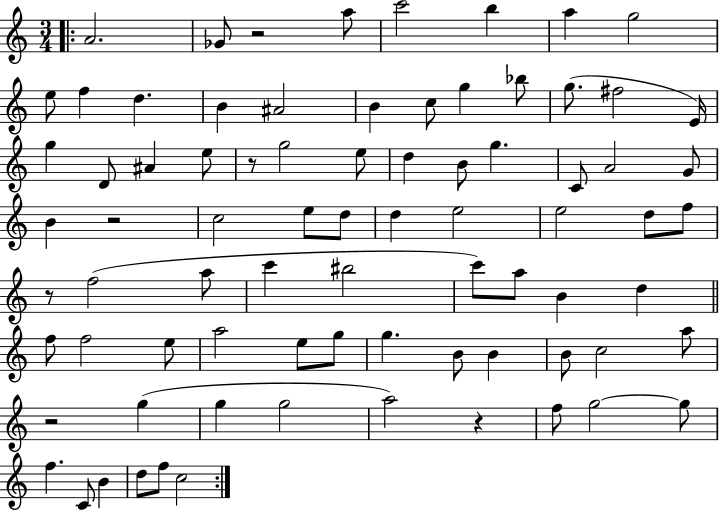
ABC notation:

X:1
T:
M:3/4
L:1/8
K:C
|: A6 | _G z4 a | c'4 b2 | a2 g4 |
e f2 d3 | B2 ^A4 | B2 c g2 _b | (g3/2 ^f4 E/2) |
g2 D ^A2 e | z g4 e | d2 B g3 | C A4 G |
B2 z4 | c4 e d | d2 e4 | e4 d f |
z (f4 a | c'2 ^b4 | c') a B2 d2 ||
K:Am
f f4 e | a4 e g | g3 B B2 | B c4 a |
z4 (g2 | g2 g4 | a4) z2 | f g4- g |
f3 C B2 | d f c4 :|